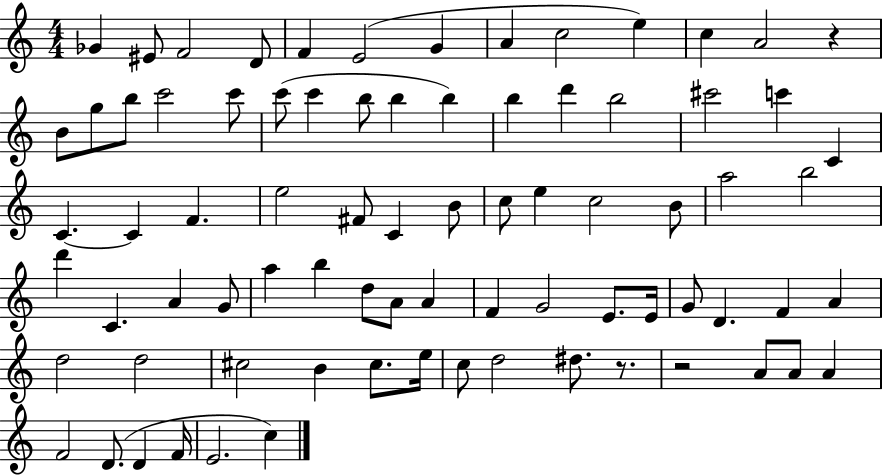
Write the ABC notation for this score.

X:1
T:
M:4/4
L:1/8
K:C
_G2 ^E F4 D | F2 (E4 G2 | A2 c4 e2) | c2 A4 z2 |
B g b c'4 c' | (c' c'2 b b2 b2) | b2 d'2 b4 | ^c'4 =c'2 =C2 |
C3- C2 F3 | e4 ^F C2 B | c e2 c4 B | a4 b4 |
d'2 C3 A2 G | a2 b2 d A A2 | F2 G4 E3/2 E/2 | G D3 F2 A2 |
d4 d4 | ^c4 B2 ^c3/2 e/2 | c d4 ^d3/2 z3/2 | z4 A A A2 |
F4 (D3/2 D2 F/2 | E6 c2) |]